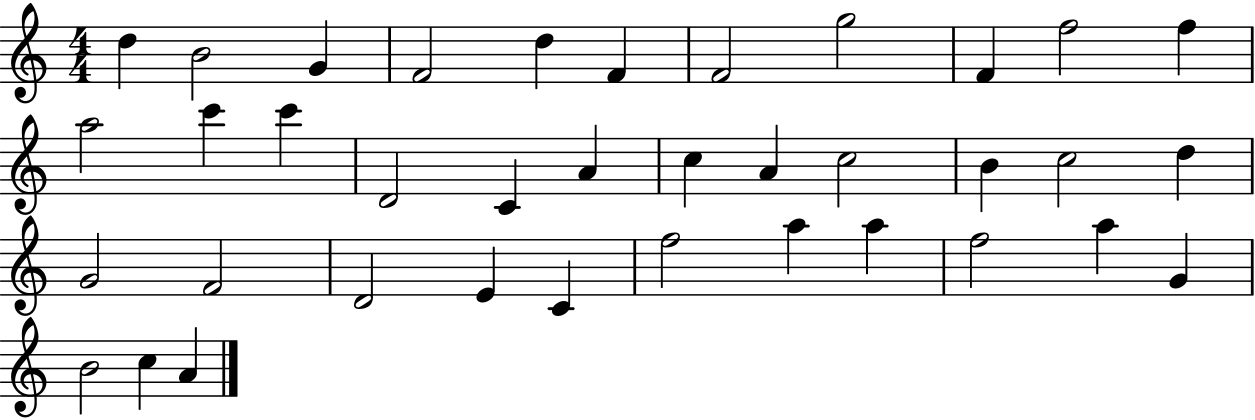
D5/q B4/h G4/q F4/h D5/q F4/q F4/h G5/h F4/q F5/h F5/q A5/h C6/q C6/q D4/h C4/q A4/q C5/q A4/q C5/h B4/q C5/h D5/q G4/h F4/h D4/h E4/q C4/q F5/h A5/q A5/q F5/h A5/q G4/q B4/h C5/q A4/q